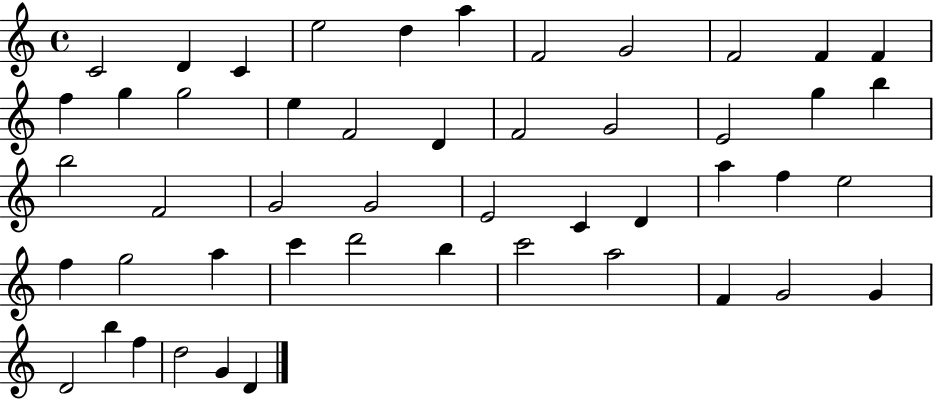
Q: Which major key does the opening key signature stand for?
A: C major